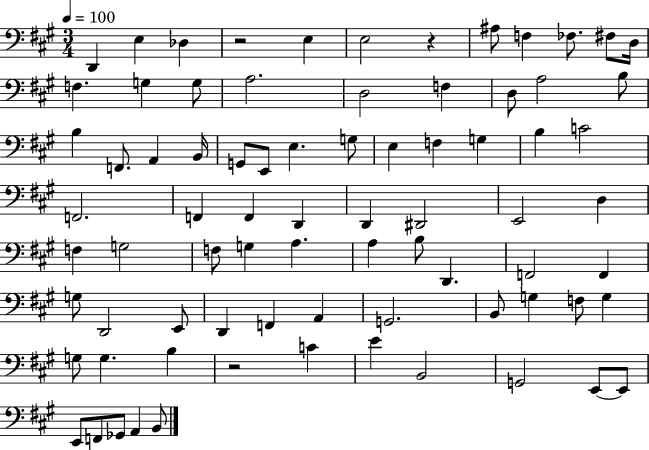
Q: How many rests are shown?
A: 3